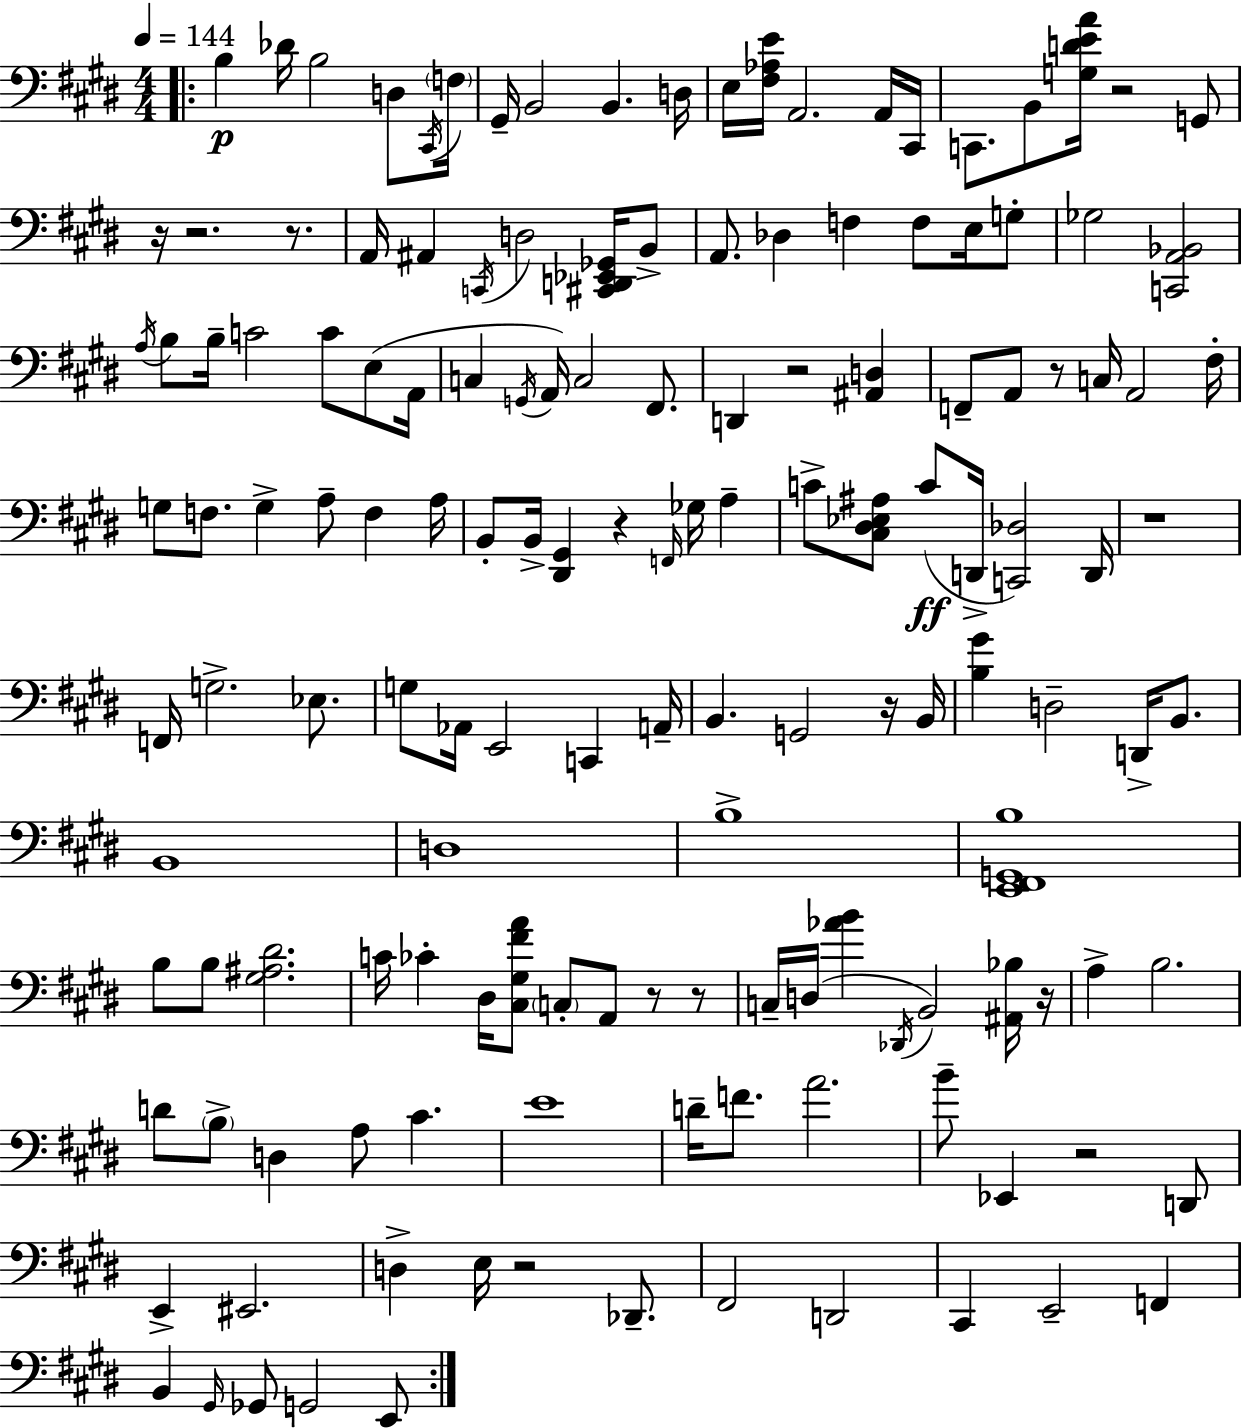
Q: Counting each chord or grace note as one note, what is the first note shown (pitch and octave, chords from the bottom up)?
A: B3